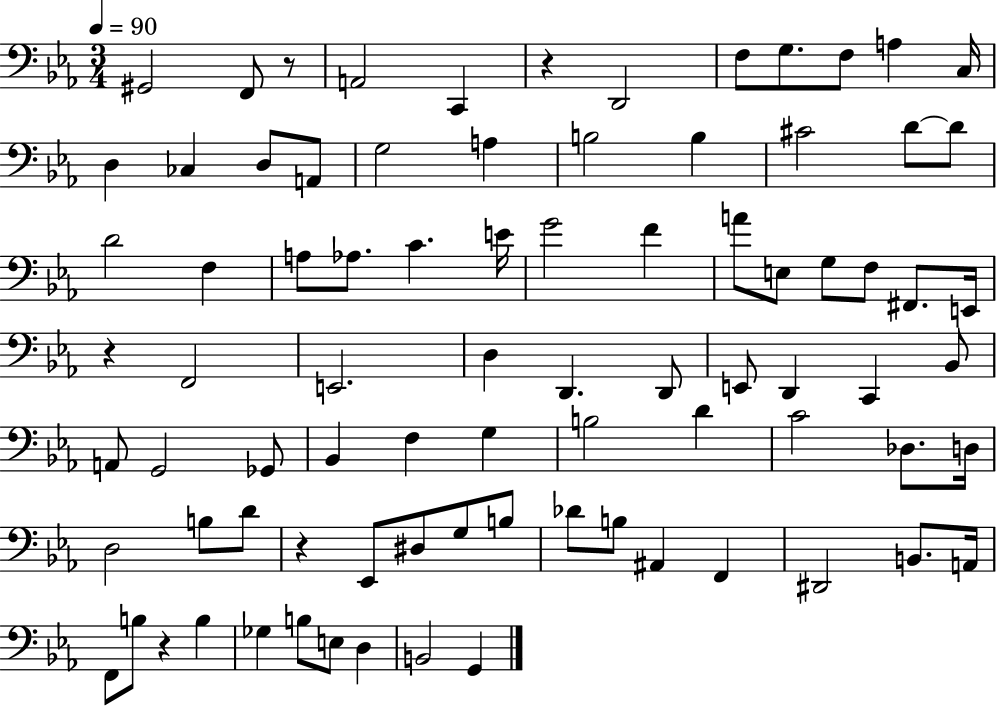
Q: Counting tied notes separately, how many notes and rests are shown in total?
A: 83